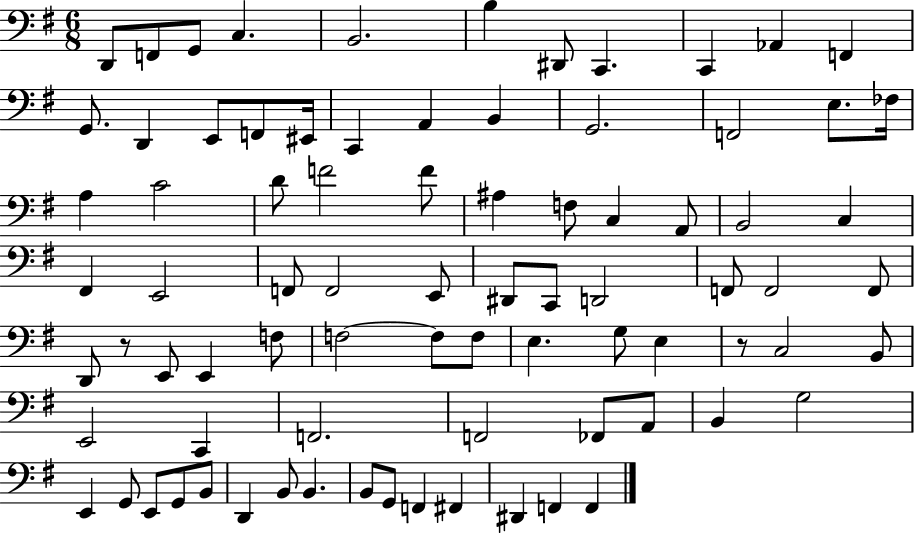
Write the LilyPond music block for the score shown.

{
  \clef bass
  \numericTimeSignature
  \time 6/8
  \key g \major
  d,8 f,8 g,8 c4. | b,2. | b4 dis,8 c,4. | c,4 aes,4 f,4 | \break g,8. d,4 e,8 f,8 eis,16 | c,4 a,4 b,4 | g,2. | f,2 e8. fes16 | \break a4 c'2 | d'8 f'2 f'8 | ais4 f8 c4 a,8 | b,2 c4 | \break fis,4 e,2 | f,8 f,2 e,8 | dis,8 c,8 d,2 | f,8 f,2 f,8 | \break d,8 r8 e,8 e,4 f8 | f2~ f8 f8 | e4. g8 e4 | r8 c2 b,8 | \break e,2 c,4 | f,2. | f,2 fes,8 a,8 | b,4 g2 | \break e,4 g,8 e,8 g,8 b,8 | d,4 b,8 b,4. | b,8 g,8 f,4 fis,4 | dis,4 f,4 f,4 | \break \bar "|."
}